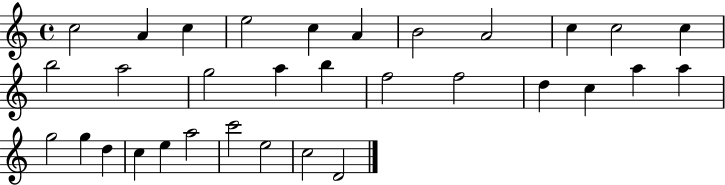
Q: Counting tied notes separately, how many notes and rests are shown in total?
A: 32